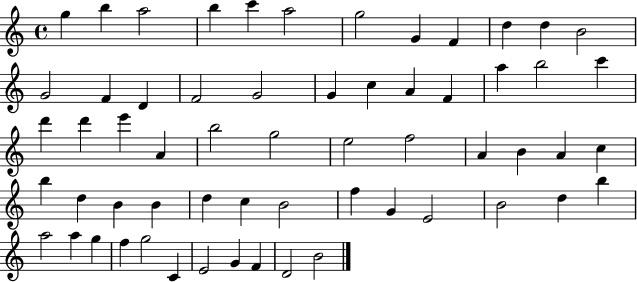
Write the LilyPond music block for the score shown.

{
  \clef treble
  \time 4/4
  \defaultTimeSignature
  \key c \major
  g''4 b''4 a''2 | b''4 c'''4 a''2 | g''2 g'4 f'4 | d''4 d''4 b'2 | \break g'2 f'4 d'4 | f'2 g'2 | g'4 c''4 a'4 f'4 | a''4 b''2 c'''4 | \break d'''4 d'''4 e'''4 a'4 | b''2 g''2 | e''2 f''2 | a'4 b'4 a'4 c''4 | \break b''4 d''4 b'4 b'4 | d''4 c''4 b'2 | f''4 g'4 e'2 | b'2 d''4 b''4 | \break a''2 a''4 g''4 | f''4 g''2 c'4 | e'2 g'4 f'4 | d'2 b'2 | \break \bar "|."
}